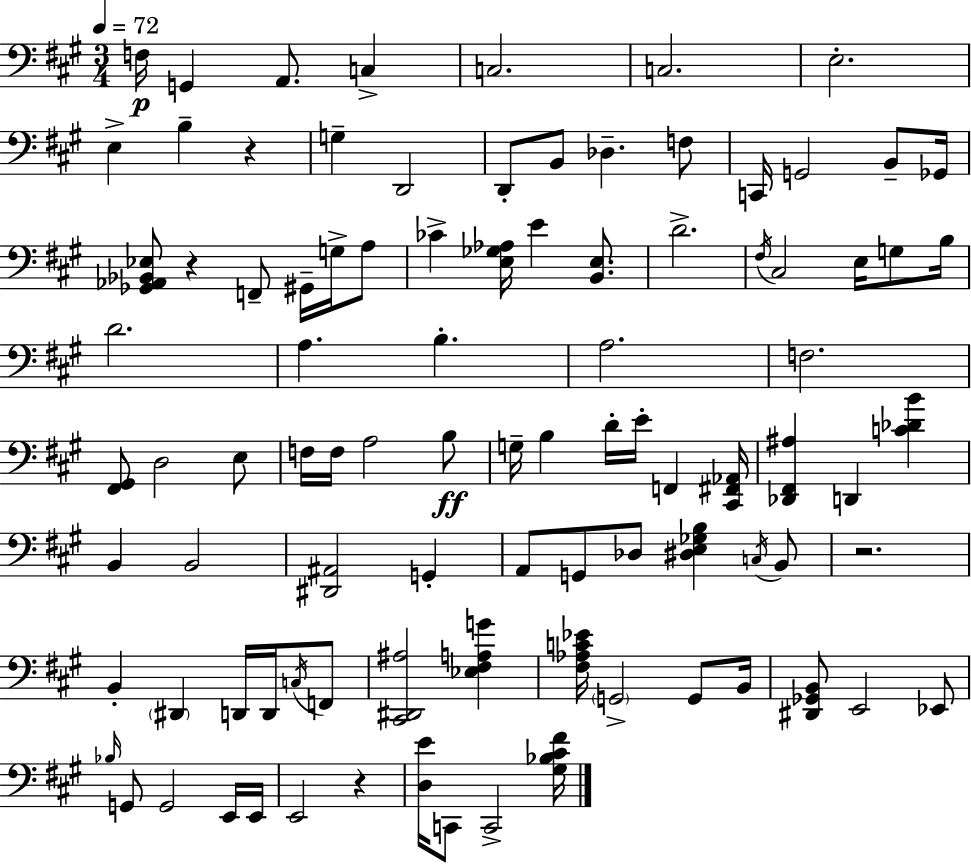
X:1
T:
M:3/4
L:1/8
Q:1/4=72
K:A clef=bass
!p!=F,/2 =G,,2 A,,3/2 !accent!=C,2 | =C,6 | =C,6 | .E,6 |
!accent!E,2 !tenuto!B,2 z2 | !tenuto!=G,2 D,,4 | .D,, B,, !tenuto!_D,3 =F, | =C,,/2 =G,,4 !tenuto!B,, _G,,/2 |
[_G,,_A,,_B,,_E,] z2 !tenuto!=F,, !tenuto!^G,,/2 !accent!=G,/2 =A, | !accent!_C2 [E,_G,_A,]/2 E2 [B,,E,]3/2 | !accent!D6 | {/F,/2} C,4 E,/2 =G, B,/2 |
D6 | A,3 .B,3 | A,6 | =F,6 |
[F,,G,,] D,4 E, | =F,/2 =F,/2 A,4 !ff!B, | !tenuto!=G,/2 B,2 .D/2 .E/2 =F,,2 [C,,^F,,_A,,]/2 | [_D,,F,,^A,]2 =D,,2 [=C_DB]2 |
B,,2 B,,4 | [^D,,^A,,]4 .=G,,2 | A,, =G,, _D, [^D,E,_G,B,]2 {/=C,/2} B,, | z6 |
.B,,2 ^D,,2 =D,,/2 =D,,/2 {/=C,/2} =F,, | [C,,^D,,^A,]4 [_E,F,=A,=G]2 | [F,_A,=C_E]/2 !accent!=G,,4 =G,, B,,/2 | [^D,,_G,,B,,] E,,4 _E,, |
{_B,/2} =G,, =G,,4 E,,/2 E,,/2 | E,,4 z2 | [D,E]/2 =C,, !accent!=C,,4 [G,_B,^CF]/2 |]